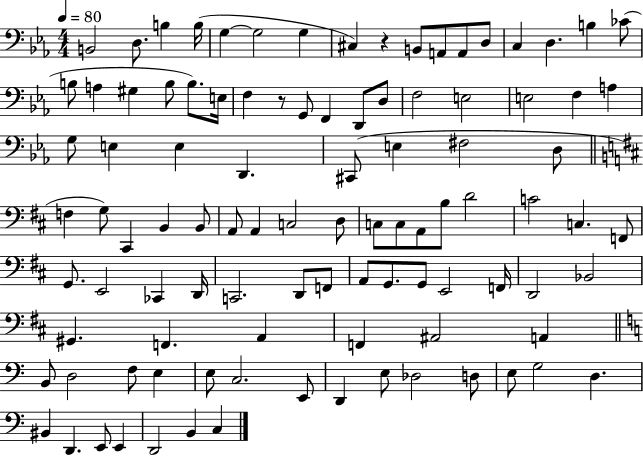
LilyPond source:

{
  \clef bass
  \numericTimeSignature
  \time 4/4
  \key ees \major
  \tempo 4 = 80
  b,2 d8. b4 b16( | g4~ g2 g4 | cis4) r4 b,8 a,8 a,8 d8 | c4 d4. b4 ces'8( | \break b8 a4 gis4 b8 b8.) e16 | f4 r8 g,8 f,4 d,8 d8 | f2 e2 | e2 f4 a4 | \break g8 e4 e4 d,4. | cis,8( e4 fis2 d8 | \bar "||" \break \key b \minor f4 g8) cis,4 b,4 b,8 | a,8 a,4 c2 d8 | c8 c8 a,8 b8 d'2 | c'2 c4. f,8 | \break g,8. e,2 ces,4 d,16 | c,2. d,8 f,8 | a,8 g,8. g,8 e,2 f,16 | d,2 bes,2 | \break gis,4. f,4. a,4 | f,4 ais,2 a,4 | \bar "||" \break \key c \major b,8 d2 f8 e4 | e8 c2. e,8 | d,4 e8 des2 d8 | e8 g2 d4. | \break bis,4 d,4. e,8 e,4 | d,2 b,4 c4 | \bar "|."
}